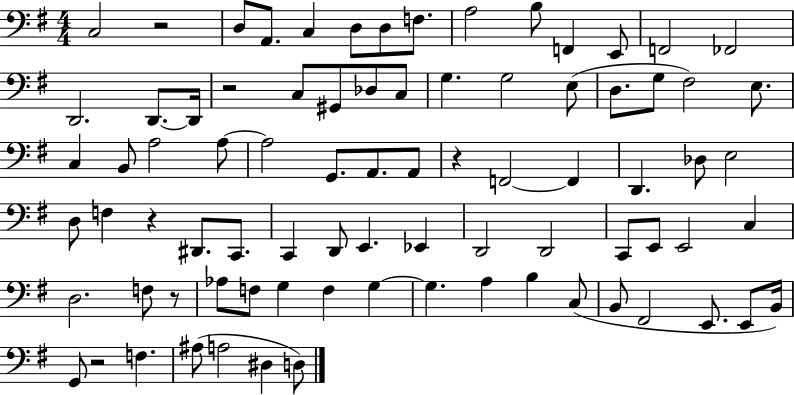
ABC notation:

X:1
T:
M:4/4
L:1/8
K:G clef=bass
C,4 z4 | D, A,,3/2 C,2 D, D, =F,3/2 | A,4 B, =F,,2 E,, | =F,,4 _F,,4 |
D,,6 D,,3/2- D,,/2 | z4 C, ^G,, _D, C, | G,3 G,4 (E, | D,3/2 G, F,4) E,3/2 |
C,2 B,, A,4 A,- | A,4 G,,3/2 A,,3/2 A,, | z2 =F,,4- =F,,2 | D,,3 _D, E,4 |
D, =F,2 z2 ^D,,3/2 C,,3/2 | C,,2 D,, E,,3 _E,,2 | D,,4 D,,4 | C,, E,, E,,4 C,2 |
D,6 =F, z | _A, =F, G,2 =F,2 G,2- | G,3 A,2 B,2 (C, | B,, F,,4 E,,3/2 E,, B,,/2) |
G,, z4 =F,3 | (^A, =A,4 ^D,2 =D,) |]